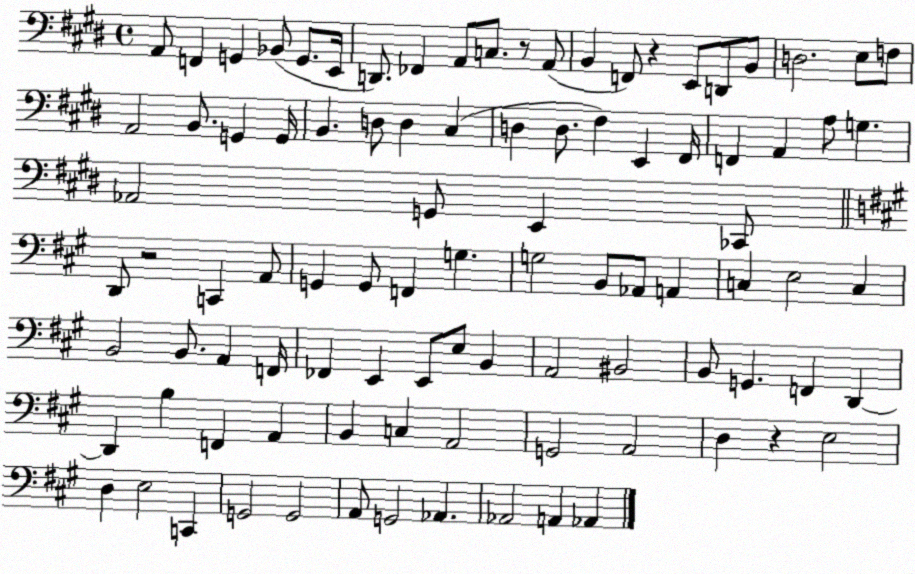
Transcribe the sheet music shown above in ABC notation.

X:1
T:
M:C
L:1/8
K:E clef=bass
A,, =F,,2 =G,,2 (_B,, =G,,3/2 E,,/2 | =D,,3/2) _F,,2 A,, =C,3/2 z (A,, | B,,2 =F,,) z2 E,, =D,, B,, | =D,6 E, =F, |
A,,4 B,,3/2 =G,,2 =G,,/2 | B,,3 =D, =D,2 (C,2 | =D,2 =D,3/2 F,2) E,,2 F,,/2 | =F,,2 A,,2 A, =G,3 |
_A,,4 =G,, E,,2 _C,, ||
K:A clef=bass
D,, z4 =C,,2 A,, | =G,,2 =G,, =F,,2 =G,3 | =G,4 B,, _A,, =A,,2 | =C,2 E,4 =C,2 |
B,,4 B,,3/2 A,,2 =F,,/2 | _F,,2 E,,2 E,, E, B,,2 | A,,4 ^B,,4 | B,, =G,,3 =F,,2 D,,2- |
D,,2 B,2 =F,,2 A,,2 | B,,2 =C,2 A,,4 | =G,,4 A,,4 | D,2 z2 E,4 |
D,2 E,4 =C,,2 | =G,,4 =G,,4 | A,, =G,,4 _A,,3 | _A,,4 =A,,2 _A,,2 |]